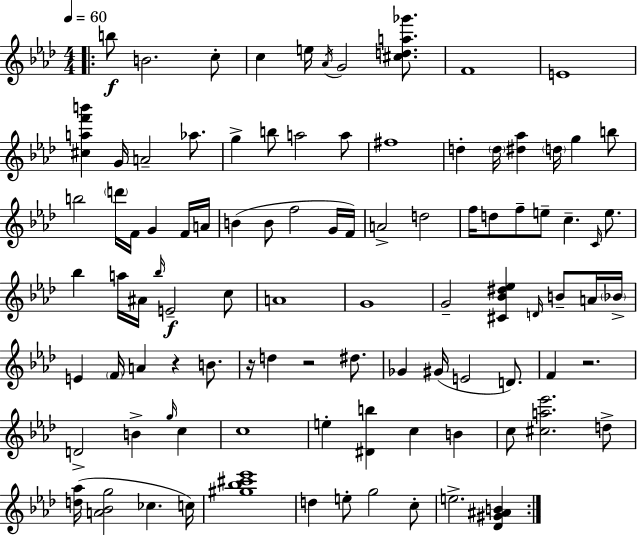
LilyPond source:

{
  \clef treble
  \numericTimeSignature
  \time 4/4
  \key aes \major
  \tempo 4 = 60
  \repeat volta 2 { \bar ".|:" b''8\f b'2. c''8-. | c''4 e''16 \acciaccatura { aes'16 } g'2 <cis'' d'' a'' ges'''>8. | f'1 | e'1 | \break <cis'' a'' f''' b'''>4 g'16 a'2-- aes''8. | g''4-> b''8 a''2 a''8 | fis''1 | d''4-. \parenthesize d''16 <dis'' aes''>4 \parenthesize d''16 g''4 b''8 | \break b''2 \parenthesize d'''16 f'16 g'4 f'16 a'16 | b'4( b'8 f''2 g'16 f'16) | a'2-> d''2 | f''16 d''8 f''8-- e''8-- c''4.-- \grace { c'16 } e''8. | \break bes''4 a''16 ais'16 \grace { bes''16 }\f e'2-- c''8 | a'1 | g'1 | g'2-- <cis' bes' dis'' ees''>4 \grace { d'16 } b'8-- a'16 \parenthesize bes'16-> | \break e'4 \parenthesize f'16 a'4 r4 b'8. | r16 d''4 r2 dis''8. | ges'4 gis'16( e'2 d'8.) | f'4 r2. | \break d'2-> b'4-> \grace { g''16 } c''4 | c''1 | e''4-. <dis' b''>4 c''4 b'4 | c''8 <cis'' a'' ees'''>2. d''8-> | \break <d'' aes''>16( <a' bes' g''>2 ces''4. c''16) | <gis'' bes'' cis''' ees'''>1 | d''4 e''8-. g''2 c''8-. | e''2.-> <des' gis' ais' b'>4 | \break }
}